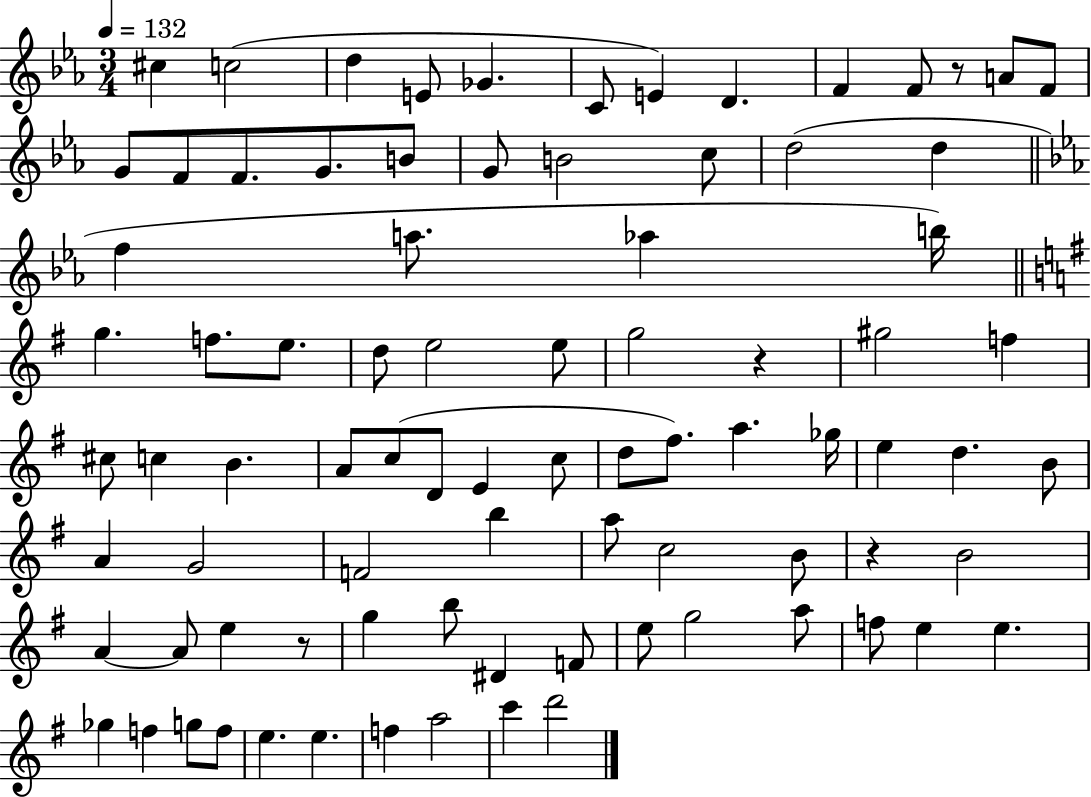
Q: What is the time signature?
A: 3/4